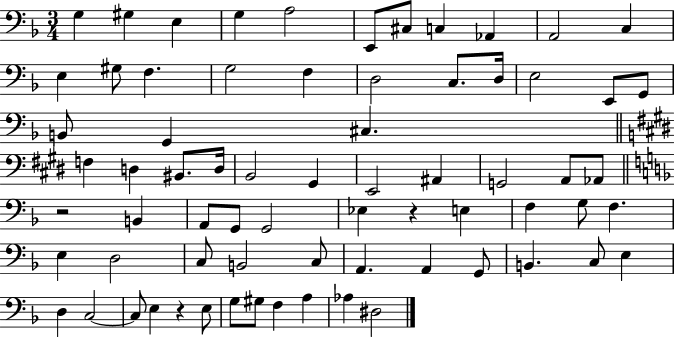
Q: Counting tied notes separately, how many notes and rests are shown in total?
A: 70